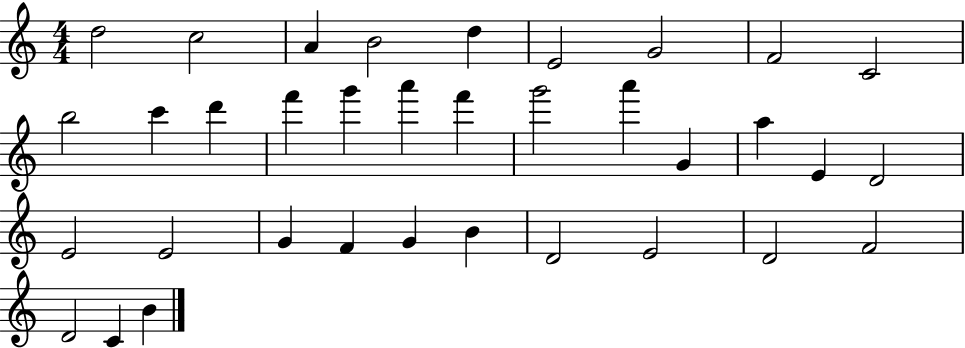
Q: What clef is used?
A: treble